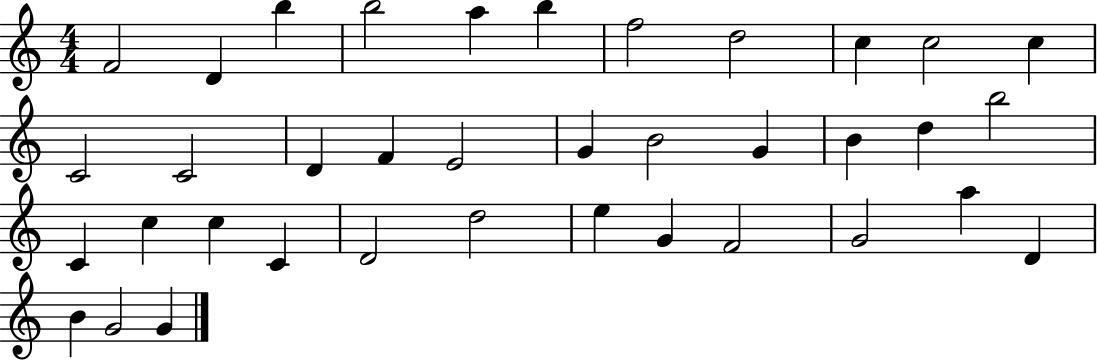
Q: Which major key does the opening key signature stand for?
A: C major